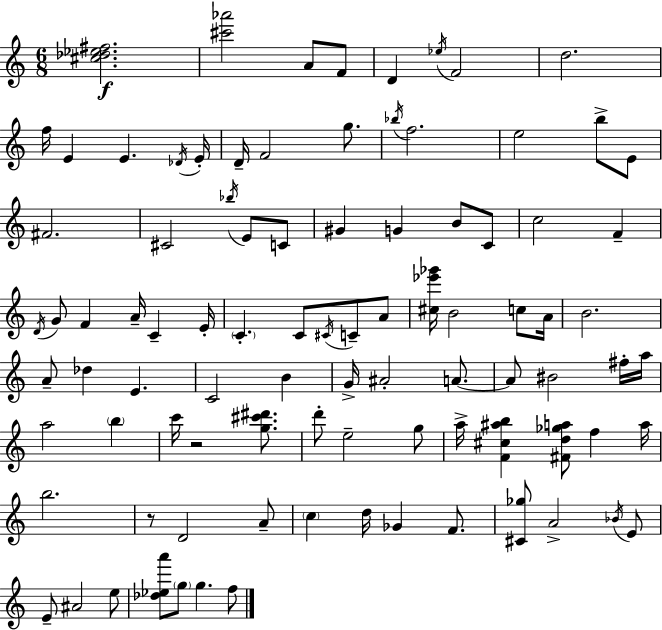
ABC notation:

X:1
T:
M:6/8
L:1/8
K:C
!f![^c_d_e^f]6 | [^c'_a']4 =A F | D2 {/_e/2} F4 | d6 |
f/2 E2 E3 {/_D/2} .E/2 | !tenuto!D/2 F4 g3/2 | {/_b/2} f6 | e4 !accent!b E |
^F6 | ^C4 {/_b/2} E =C | ^G2 =G2 B C | c4 !tenuto!F2 |
{/D/2} G F2 !tenuto!A/2 !tenuto!C2 .E/2 | .C3 C {/^C/2} !tenuto!=C A | [^c_e'_g']/2 B4 =c A/2 | B6 |
!tenuto!A _d2 E3 | C4 B2 | !accent!G/2 .^A4 =A3/2- | A ^B4 .^f/2 a/2 |
a4 b2 | c'/2 z4 [g^c'^d']3/2 | .d' !tenuto!e4 g | !accent!a/2 [F^c^ab]2 [^Fd_g=a] =f2 =a/2 |
b6 | z D4 !tenuto!A | c2 d/2 _G2 F3/2 | [^C_g] !accent!A4 {/_B/2} E |
!tenuto!E ^A4 e | [_d_ea'] g g3 f |]